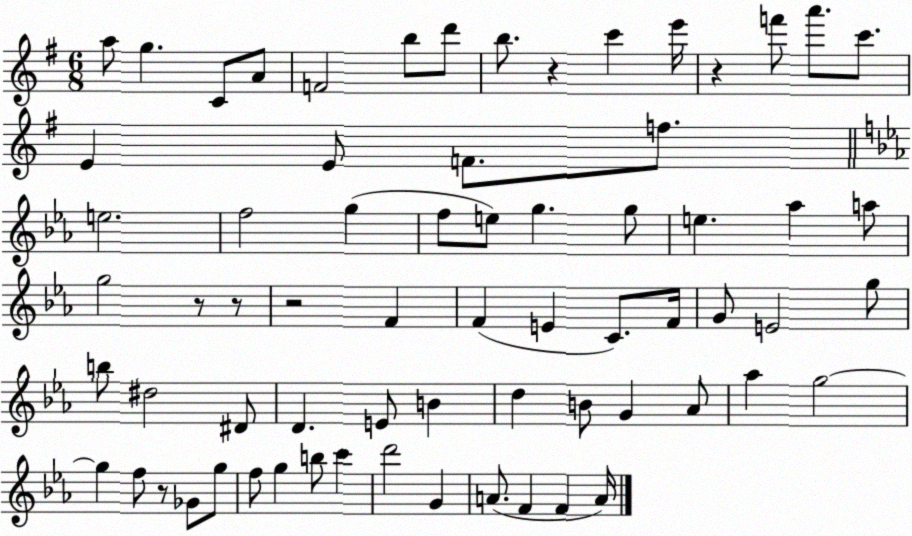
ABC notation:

X:1
T:
M:6/8
L:1/8
K:G
a g3 C A | =F4 b d' | b3/2 z2 c'2 e'/2 | z2 =f' a'3/2 c'3/2 |
E2 E =F3/2 =f3/2 ||
K:Cm
=e6 | f4 (g2 | f =e) g3 g | =e3 a2 =a |
g4 z z | z4 F2 | (F2 =E2 C3/2) F/2 | G =E4 g |
=b ^d4 ^D | D3 =E =B2 | d2 =B G2 A | a2 g4- |
g2 f z _G =g | f g2 =b c'2 | d'4 G2 | (=A3/2 F2 F2 =A/2) |]